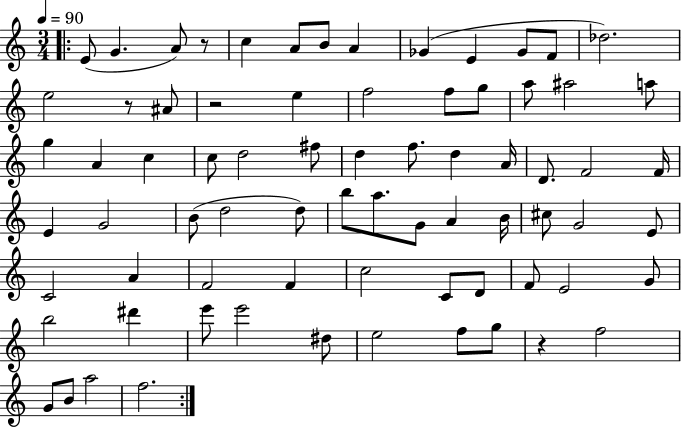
{
  \clef treble
  \numericTimeSignature
  \time 3/4
  \key c \major
  \tempo 4 = 90
  \repeat volta 2 { \bar ".|:" e'8( g'4. a'8) r8 | c''4 a'8 b'8 a'4 | ges'4( e'4 ges'8 f'8 | des''2.) | \break e''2 r8 ais'8 | r2 e''4 | f''2 f''8 g''8 | a''8 ais''2 a''8 | \break g''4 a'4 c''4 | c''8 d''2 fis''8 | d''4 f''8. d''4 a'16 | d'8. f'2 f'16 | \break e'4 g'2 | b'8( d''2 d''8) | b''8 a''8. g'8 a'4 b'16 | cis''8 g'2 e'8 | \break c'2 a'4 | f'2 f'4 | c''2 c'8 d'8 | f'8 e'2 g'8 | \break b''2 dis'''4 | e'''8 e'''2 dis''8 | e''2 f''8 g''8 | r4 f''2 | \break g'8 b'8 a''2 | f''2. | }
}